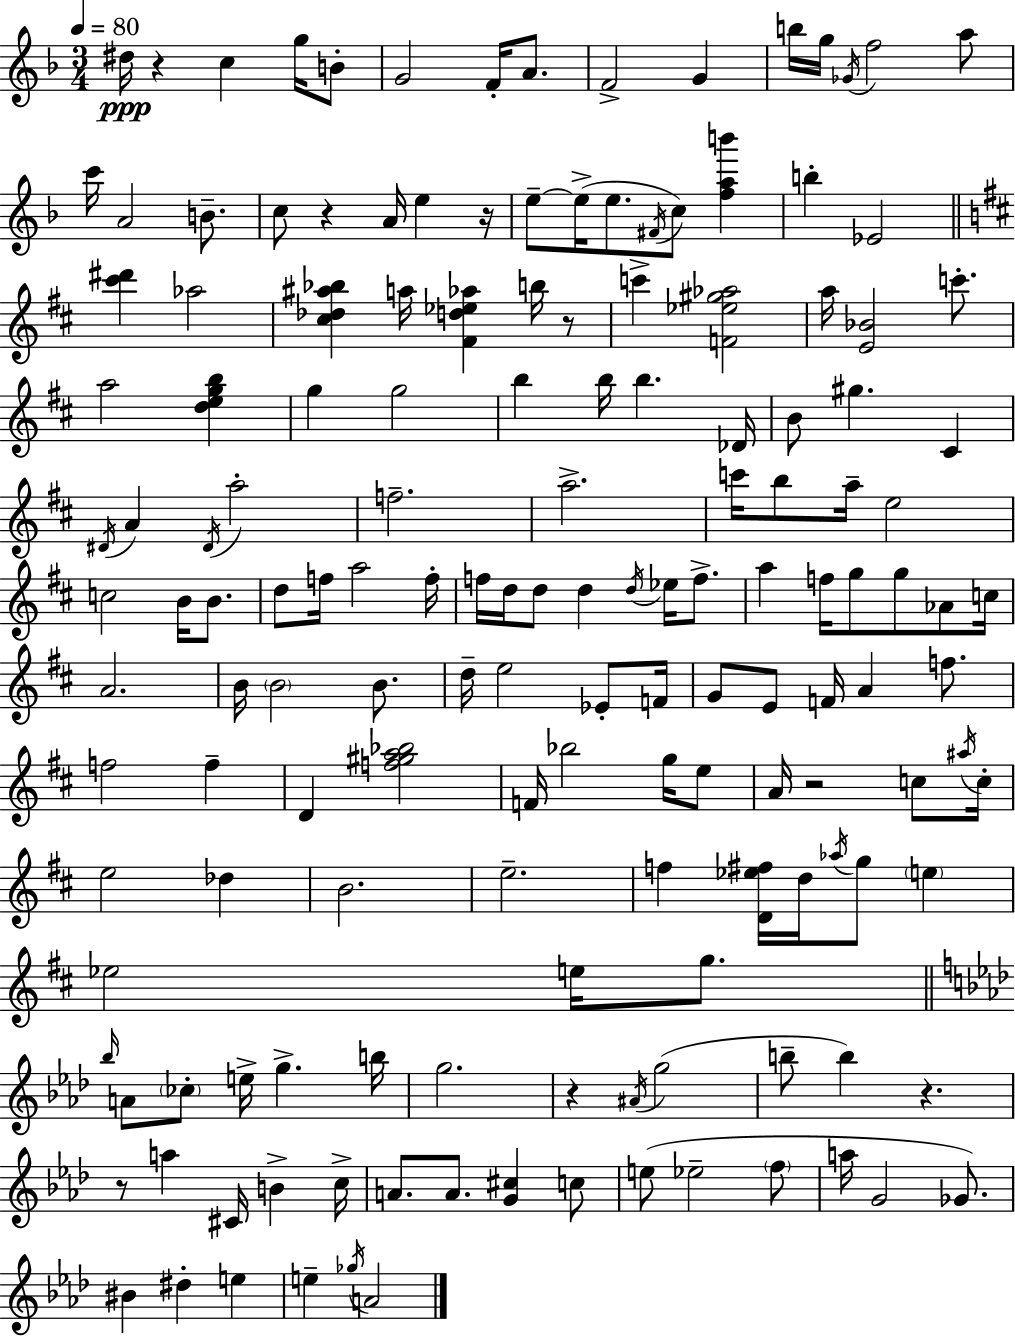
{
  \clef treble
  \numericTimeSignature
  \time 3/4
  \key d \minor
  \tempo 4 = 80
  dis''16\ppp r4 c''4 g''16 b'8-. | g'2 f'16-. a'8. | f'2-> g'4 | b''16 g''16 \acciaccatura { ges'16 } f''2 a''8 | \break c'''16 a'2 b'8.-- | c''8 r4 a'16 e''4 r16 | e''8--~ e''16->( e''8. \acciaccatura { fis'16 } c''8) <f'' a'' b'''>4 | b''4-. ees'2 | \break \bar "||" \break \key d \major <cis''' dis'''>4 aes''2 | <cis'' des'' ais'' bes''>4 a''16 <fis' d'' ees'' aes''>4 b''16 r8 | c'''4-> <f' ees'' gis'' aes''>2 | a''16 <e' bes'>2 c'''8.-. | \break a''2 <d'' e'' g'' b''>4 | g''4 g''2 | b''4 b''16 b''4. des'16 | b'8 gis''4. cis'4 | \break \acciaccatura { dis'16 } a'4 \acciaccatura { dis'16 } a''2-. | f''2.-- | a''2.-> | c'''16 b''8 a''16-- e''2 | \break c''2 b'16 b'8. | d''8 f''16 a''2 f''16-. | f''16 d''16 d''8 d''4 \acciaccatura { d''16 } ees''16 f''8.-> | a''4 f''16 g''8 g''8 aes'8 c''16 | \break a'2. | b'16 \parenthesize b'2 b'8. | d''16-- e''2 ees'8-. f'16 | g'8 e'8 f'16 a'4 f''8. | \break f''2 f''4-- | d'4 <f'' gis'' a'' bes''>2 | f'16 bes''2 g''16 e''8 | a'16 r2 c''8 \acciaccatura { ais''16 } c''16-. | \break e''2 des''4 | b'2. | e''2.-- | f''4 <d' ees'' fis''>16 d''16 \acciaccatura { aes''16 } g''8 \parenthesize e''4 | \break ees''2 e''16 g''8. | \bar "||" \break \key f \minor \grace { bes''16 } a'8 \parenthesize ces''8-. e''16-> g''4.-> b''16 | g''2. | r4 \acciaccatura { ais'16 }( g''2 | b''8-- b''4) r4. | \break r8 a''4 cis'16 b'4-> c''16-> | a'8. a'8. <g' cis''>4 c''8 | e''8( ees''2-- \parenthesize f''8 | a''16 g'2 ges'8.) | \break bis'4 dis''4-. e''4 | e''4-- \acciaccatura { ges''16 } a'2 | \bar "|."
}